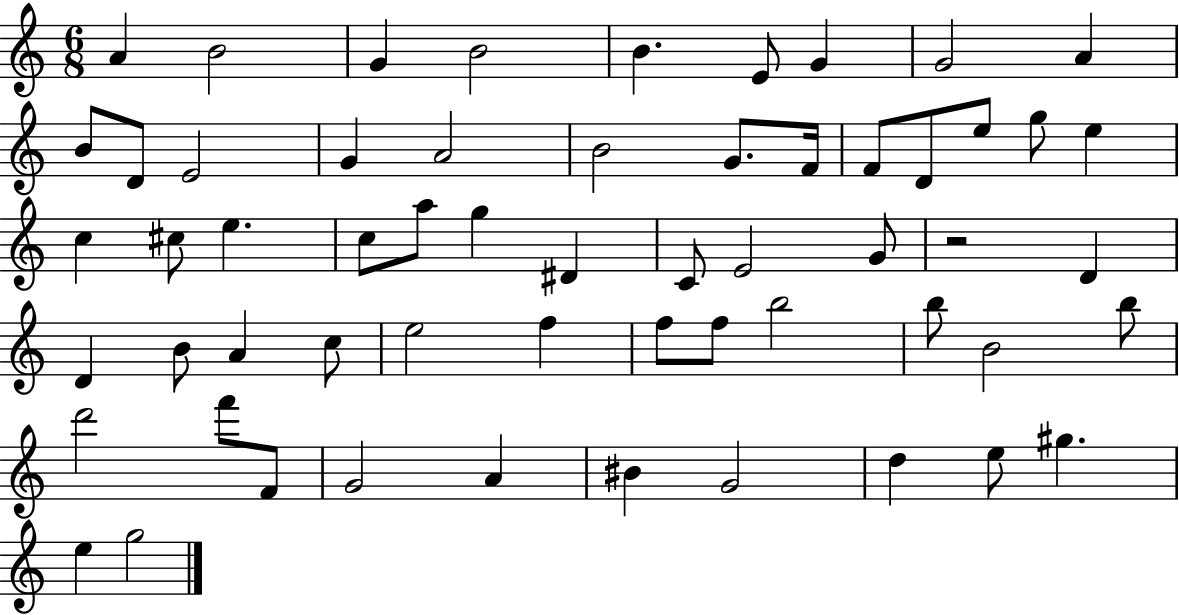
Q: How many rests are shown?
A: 1